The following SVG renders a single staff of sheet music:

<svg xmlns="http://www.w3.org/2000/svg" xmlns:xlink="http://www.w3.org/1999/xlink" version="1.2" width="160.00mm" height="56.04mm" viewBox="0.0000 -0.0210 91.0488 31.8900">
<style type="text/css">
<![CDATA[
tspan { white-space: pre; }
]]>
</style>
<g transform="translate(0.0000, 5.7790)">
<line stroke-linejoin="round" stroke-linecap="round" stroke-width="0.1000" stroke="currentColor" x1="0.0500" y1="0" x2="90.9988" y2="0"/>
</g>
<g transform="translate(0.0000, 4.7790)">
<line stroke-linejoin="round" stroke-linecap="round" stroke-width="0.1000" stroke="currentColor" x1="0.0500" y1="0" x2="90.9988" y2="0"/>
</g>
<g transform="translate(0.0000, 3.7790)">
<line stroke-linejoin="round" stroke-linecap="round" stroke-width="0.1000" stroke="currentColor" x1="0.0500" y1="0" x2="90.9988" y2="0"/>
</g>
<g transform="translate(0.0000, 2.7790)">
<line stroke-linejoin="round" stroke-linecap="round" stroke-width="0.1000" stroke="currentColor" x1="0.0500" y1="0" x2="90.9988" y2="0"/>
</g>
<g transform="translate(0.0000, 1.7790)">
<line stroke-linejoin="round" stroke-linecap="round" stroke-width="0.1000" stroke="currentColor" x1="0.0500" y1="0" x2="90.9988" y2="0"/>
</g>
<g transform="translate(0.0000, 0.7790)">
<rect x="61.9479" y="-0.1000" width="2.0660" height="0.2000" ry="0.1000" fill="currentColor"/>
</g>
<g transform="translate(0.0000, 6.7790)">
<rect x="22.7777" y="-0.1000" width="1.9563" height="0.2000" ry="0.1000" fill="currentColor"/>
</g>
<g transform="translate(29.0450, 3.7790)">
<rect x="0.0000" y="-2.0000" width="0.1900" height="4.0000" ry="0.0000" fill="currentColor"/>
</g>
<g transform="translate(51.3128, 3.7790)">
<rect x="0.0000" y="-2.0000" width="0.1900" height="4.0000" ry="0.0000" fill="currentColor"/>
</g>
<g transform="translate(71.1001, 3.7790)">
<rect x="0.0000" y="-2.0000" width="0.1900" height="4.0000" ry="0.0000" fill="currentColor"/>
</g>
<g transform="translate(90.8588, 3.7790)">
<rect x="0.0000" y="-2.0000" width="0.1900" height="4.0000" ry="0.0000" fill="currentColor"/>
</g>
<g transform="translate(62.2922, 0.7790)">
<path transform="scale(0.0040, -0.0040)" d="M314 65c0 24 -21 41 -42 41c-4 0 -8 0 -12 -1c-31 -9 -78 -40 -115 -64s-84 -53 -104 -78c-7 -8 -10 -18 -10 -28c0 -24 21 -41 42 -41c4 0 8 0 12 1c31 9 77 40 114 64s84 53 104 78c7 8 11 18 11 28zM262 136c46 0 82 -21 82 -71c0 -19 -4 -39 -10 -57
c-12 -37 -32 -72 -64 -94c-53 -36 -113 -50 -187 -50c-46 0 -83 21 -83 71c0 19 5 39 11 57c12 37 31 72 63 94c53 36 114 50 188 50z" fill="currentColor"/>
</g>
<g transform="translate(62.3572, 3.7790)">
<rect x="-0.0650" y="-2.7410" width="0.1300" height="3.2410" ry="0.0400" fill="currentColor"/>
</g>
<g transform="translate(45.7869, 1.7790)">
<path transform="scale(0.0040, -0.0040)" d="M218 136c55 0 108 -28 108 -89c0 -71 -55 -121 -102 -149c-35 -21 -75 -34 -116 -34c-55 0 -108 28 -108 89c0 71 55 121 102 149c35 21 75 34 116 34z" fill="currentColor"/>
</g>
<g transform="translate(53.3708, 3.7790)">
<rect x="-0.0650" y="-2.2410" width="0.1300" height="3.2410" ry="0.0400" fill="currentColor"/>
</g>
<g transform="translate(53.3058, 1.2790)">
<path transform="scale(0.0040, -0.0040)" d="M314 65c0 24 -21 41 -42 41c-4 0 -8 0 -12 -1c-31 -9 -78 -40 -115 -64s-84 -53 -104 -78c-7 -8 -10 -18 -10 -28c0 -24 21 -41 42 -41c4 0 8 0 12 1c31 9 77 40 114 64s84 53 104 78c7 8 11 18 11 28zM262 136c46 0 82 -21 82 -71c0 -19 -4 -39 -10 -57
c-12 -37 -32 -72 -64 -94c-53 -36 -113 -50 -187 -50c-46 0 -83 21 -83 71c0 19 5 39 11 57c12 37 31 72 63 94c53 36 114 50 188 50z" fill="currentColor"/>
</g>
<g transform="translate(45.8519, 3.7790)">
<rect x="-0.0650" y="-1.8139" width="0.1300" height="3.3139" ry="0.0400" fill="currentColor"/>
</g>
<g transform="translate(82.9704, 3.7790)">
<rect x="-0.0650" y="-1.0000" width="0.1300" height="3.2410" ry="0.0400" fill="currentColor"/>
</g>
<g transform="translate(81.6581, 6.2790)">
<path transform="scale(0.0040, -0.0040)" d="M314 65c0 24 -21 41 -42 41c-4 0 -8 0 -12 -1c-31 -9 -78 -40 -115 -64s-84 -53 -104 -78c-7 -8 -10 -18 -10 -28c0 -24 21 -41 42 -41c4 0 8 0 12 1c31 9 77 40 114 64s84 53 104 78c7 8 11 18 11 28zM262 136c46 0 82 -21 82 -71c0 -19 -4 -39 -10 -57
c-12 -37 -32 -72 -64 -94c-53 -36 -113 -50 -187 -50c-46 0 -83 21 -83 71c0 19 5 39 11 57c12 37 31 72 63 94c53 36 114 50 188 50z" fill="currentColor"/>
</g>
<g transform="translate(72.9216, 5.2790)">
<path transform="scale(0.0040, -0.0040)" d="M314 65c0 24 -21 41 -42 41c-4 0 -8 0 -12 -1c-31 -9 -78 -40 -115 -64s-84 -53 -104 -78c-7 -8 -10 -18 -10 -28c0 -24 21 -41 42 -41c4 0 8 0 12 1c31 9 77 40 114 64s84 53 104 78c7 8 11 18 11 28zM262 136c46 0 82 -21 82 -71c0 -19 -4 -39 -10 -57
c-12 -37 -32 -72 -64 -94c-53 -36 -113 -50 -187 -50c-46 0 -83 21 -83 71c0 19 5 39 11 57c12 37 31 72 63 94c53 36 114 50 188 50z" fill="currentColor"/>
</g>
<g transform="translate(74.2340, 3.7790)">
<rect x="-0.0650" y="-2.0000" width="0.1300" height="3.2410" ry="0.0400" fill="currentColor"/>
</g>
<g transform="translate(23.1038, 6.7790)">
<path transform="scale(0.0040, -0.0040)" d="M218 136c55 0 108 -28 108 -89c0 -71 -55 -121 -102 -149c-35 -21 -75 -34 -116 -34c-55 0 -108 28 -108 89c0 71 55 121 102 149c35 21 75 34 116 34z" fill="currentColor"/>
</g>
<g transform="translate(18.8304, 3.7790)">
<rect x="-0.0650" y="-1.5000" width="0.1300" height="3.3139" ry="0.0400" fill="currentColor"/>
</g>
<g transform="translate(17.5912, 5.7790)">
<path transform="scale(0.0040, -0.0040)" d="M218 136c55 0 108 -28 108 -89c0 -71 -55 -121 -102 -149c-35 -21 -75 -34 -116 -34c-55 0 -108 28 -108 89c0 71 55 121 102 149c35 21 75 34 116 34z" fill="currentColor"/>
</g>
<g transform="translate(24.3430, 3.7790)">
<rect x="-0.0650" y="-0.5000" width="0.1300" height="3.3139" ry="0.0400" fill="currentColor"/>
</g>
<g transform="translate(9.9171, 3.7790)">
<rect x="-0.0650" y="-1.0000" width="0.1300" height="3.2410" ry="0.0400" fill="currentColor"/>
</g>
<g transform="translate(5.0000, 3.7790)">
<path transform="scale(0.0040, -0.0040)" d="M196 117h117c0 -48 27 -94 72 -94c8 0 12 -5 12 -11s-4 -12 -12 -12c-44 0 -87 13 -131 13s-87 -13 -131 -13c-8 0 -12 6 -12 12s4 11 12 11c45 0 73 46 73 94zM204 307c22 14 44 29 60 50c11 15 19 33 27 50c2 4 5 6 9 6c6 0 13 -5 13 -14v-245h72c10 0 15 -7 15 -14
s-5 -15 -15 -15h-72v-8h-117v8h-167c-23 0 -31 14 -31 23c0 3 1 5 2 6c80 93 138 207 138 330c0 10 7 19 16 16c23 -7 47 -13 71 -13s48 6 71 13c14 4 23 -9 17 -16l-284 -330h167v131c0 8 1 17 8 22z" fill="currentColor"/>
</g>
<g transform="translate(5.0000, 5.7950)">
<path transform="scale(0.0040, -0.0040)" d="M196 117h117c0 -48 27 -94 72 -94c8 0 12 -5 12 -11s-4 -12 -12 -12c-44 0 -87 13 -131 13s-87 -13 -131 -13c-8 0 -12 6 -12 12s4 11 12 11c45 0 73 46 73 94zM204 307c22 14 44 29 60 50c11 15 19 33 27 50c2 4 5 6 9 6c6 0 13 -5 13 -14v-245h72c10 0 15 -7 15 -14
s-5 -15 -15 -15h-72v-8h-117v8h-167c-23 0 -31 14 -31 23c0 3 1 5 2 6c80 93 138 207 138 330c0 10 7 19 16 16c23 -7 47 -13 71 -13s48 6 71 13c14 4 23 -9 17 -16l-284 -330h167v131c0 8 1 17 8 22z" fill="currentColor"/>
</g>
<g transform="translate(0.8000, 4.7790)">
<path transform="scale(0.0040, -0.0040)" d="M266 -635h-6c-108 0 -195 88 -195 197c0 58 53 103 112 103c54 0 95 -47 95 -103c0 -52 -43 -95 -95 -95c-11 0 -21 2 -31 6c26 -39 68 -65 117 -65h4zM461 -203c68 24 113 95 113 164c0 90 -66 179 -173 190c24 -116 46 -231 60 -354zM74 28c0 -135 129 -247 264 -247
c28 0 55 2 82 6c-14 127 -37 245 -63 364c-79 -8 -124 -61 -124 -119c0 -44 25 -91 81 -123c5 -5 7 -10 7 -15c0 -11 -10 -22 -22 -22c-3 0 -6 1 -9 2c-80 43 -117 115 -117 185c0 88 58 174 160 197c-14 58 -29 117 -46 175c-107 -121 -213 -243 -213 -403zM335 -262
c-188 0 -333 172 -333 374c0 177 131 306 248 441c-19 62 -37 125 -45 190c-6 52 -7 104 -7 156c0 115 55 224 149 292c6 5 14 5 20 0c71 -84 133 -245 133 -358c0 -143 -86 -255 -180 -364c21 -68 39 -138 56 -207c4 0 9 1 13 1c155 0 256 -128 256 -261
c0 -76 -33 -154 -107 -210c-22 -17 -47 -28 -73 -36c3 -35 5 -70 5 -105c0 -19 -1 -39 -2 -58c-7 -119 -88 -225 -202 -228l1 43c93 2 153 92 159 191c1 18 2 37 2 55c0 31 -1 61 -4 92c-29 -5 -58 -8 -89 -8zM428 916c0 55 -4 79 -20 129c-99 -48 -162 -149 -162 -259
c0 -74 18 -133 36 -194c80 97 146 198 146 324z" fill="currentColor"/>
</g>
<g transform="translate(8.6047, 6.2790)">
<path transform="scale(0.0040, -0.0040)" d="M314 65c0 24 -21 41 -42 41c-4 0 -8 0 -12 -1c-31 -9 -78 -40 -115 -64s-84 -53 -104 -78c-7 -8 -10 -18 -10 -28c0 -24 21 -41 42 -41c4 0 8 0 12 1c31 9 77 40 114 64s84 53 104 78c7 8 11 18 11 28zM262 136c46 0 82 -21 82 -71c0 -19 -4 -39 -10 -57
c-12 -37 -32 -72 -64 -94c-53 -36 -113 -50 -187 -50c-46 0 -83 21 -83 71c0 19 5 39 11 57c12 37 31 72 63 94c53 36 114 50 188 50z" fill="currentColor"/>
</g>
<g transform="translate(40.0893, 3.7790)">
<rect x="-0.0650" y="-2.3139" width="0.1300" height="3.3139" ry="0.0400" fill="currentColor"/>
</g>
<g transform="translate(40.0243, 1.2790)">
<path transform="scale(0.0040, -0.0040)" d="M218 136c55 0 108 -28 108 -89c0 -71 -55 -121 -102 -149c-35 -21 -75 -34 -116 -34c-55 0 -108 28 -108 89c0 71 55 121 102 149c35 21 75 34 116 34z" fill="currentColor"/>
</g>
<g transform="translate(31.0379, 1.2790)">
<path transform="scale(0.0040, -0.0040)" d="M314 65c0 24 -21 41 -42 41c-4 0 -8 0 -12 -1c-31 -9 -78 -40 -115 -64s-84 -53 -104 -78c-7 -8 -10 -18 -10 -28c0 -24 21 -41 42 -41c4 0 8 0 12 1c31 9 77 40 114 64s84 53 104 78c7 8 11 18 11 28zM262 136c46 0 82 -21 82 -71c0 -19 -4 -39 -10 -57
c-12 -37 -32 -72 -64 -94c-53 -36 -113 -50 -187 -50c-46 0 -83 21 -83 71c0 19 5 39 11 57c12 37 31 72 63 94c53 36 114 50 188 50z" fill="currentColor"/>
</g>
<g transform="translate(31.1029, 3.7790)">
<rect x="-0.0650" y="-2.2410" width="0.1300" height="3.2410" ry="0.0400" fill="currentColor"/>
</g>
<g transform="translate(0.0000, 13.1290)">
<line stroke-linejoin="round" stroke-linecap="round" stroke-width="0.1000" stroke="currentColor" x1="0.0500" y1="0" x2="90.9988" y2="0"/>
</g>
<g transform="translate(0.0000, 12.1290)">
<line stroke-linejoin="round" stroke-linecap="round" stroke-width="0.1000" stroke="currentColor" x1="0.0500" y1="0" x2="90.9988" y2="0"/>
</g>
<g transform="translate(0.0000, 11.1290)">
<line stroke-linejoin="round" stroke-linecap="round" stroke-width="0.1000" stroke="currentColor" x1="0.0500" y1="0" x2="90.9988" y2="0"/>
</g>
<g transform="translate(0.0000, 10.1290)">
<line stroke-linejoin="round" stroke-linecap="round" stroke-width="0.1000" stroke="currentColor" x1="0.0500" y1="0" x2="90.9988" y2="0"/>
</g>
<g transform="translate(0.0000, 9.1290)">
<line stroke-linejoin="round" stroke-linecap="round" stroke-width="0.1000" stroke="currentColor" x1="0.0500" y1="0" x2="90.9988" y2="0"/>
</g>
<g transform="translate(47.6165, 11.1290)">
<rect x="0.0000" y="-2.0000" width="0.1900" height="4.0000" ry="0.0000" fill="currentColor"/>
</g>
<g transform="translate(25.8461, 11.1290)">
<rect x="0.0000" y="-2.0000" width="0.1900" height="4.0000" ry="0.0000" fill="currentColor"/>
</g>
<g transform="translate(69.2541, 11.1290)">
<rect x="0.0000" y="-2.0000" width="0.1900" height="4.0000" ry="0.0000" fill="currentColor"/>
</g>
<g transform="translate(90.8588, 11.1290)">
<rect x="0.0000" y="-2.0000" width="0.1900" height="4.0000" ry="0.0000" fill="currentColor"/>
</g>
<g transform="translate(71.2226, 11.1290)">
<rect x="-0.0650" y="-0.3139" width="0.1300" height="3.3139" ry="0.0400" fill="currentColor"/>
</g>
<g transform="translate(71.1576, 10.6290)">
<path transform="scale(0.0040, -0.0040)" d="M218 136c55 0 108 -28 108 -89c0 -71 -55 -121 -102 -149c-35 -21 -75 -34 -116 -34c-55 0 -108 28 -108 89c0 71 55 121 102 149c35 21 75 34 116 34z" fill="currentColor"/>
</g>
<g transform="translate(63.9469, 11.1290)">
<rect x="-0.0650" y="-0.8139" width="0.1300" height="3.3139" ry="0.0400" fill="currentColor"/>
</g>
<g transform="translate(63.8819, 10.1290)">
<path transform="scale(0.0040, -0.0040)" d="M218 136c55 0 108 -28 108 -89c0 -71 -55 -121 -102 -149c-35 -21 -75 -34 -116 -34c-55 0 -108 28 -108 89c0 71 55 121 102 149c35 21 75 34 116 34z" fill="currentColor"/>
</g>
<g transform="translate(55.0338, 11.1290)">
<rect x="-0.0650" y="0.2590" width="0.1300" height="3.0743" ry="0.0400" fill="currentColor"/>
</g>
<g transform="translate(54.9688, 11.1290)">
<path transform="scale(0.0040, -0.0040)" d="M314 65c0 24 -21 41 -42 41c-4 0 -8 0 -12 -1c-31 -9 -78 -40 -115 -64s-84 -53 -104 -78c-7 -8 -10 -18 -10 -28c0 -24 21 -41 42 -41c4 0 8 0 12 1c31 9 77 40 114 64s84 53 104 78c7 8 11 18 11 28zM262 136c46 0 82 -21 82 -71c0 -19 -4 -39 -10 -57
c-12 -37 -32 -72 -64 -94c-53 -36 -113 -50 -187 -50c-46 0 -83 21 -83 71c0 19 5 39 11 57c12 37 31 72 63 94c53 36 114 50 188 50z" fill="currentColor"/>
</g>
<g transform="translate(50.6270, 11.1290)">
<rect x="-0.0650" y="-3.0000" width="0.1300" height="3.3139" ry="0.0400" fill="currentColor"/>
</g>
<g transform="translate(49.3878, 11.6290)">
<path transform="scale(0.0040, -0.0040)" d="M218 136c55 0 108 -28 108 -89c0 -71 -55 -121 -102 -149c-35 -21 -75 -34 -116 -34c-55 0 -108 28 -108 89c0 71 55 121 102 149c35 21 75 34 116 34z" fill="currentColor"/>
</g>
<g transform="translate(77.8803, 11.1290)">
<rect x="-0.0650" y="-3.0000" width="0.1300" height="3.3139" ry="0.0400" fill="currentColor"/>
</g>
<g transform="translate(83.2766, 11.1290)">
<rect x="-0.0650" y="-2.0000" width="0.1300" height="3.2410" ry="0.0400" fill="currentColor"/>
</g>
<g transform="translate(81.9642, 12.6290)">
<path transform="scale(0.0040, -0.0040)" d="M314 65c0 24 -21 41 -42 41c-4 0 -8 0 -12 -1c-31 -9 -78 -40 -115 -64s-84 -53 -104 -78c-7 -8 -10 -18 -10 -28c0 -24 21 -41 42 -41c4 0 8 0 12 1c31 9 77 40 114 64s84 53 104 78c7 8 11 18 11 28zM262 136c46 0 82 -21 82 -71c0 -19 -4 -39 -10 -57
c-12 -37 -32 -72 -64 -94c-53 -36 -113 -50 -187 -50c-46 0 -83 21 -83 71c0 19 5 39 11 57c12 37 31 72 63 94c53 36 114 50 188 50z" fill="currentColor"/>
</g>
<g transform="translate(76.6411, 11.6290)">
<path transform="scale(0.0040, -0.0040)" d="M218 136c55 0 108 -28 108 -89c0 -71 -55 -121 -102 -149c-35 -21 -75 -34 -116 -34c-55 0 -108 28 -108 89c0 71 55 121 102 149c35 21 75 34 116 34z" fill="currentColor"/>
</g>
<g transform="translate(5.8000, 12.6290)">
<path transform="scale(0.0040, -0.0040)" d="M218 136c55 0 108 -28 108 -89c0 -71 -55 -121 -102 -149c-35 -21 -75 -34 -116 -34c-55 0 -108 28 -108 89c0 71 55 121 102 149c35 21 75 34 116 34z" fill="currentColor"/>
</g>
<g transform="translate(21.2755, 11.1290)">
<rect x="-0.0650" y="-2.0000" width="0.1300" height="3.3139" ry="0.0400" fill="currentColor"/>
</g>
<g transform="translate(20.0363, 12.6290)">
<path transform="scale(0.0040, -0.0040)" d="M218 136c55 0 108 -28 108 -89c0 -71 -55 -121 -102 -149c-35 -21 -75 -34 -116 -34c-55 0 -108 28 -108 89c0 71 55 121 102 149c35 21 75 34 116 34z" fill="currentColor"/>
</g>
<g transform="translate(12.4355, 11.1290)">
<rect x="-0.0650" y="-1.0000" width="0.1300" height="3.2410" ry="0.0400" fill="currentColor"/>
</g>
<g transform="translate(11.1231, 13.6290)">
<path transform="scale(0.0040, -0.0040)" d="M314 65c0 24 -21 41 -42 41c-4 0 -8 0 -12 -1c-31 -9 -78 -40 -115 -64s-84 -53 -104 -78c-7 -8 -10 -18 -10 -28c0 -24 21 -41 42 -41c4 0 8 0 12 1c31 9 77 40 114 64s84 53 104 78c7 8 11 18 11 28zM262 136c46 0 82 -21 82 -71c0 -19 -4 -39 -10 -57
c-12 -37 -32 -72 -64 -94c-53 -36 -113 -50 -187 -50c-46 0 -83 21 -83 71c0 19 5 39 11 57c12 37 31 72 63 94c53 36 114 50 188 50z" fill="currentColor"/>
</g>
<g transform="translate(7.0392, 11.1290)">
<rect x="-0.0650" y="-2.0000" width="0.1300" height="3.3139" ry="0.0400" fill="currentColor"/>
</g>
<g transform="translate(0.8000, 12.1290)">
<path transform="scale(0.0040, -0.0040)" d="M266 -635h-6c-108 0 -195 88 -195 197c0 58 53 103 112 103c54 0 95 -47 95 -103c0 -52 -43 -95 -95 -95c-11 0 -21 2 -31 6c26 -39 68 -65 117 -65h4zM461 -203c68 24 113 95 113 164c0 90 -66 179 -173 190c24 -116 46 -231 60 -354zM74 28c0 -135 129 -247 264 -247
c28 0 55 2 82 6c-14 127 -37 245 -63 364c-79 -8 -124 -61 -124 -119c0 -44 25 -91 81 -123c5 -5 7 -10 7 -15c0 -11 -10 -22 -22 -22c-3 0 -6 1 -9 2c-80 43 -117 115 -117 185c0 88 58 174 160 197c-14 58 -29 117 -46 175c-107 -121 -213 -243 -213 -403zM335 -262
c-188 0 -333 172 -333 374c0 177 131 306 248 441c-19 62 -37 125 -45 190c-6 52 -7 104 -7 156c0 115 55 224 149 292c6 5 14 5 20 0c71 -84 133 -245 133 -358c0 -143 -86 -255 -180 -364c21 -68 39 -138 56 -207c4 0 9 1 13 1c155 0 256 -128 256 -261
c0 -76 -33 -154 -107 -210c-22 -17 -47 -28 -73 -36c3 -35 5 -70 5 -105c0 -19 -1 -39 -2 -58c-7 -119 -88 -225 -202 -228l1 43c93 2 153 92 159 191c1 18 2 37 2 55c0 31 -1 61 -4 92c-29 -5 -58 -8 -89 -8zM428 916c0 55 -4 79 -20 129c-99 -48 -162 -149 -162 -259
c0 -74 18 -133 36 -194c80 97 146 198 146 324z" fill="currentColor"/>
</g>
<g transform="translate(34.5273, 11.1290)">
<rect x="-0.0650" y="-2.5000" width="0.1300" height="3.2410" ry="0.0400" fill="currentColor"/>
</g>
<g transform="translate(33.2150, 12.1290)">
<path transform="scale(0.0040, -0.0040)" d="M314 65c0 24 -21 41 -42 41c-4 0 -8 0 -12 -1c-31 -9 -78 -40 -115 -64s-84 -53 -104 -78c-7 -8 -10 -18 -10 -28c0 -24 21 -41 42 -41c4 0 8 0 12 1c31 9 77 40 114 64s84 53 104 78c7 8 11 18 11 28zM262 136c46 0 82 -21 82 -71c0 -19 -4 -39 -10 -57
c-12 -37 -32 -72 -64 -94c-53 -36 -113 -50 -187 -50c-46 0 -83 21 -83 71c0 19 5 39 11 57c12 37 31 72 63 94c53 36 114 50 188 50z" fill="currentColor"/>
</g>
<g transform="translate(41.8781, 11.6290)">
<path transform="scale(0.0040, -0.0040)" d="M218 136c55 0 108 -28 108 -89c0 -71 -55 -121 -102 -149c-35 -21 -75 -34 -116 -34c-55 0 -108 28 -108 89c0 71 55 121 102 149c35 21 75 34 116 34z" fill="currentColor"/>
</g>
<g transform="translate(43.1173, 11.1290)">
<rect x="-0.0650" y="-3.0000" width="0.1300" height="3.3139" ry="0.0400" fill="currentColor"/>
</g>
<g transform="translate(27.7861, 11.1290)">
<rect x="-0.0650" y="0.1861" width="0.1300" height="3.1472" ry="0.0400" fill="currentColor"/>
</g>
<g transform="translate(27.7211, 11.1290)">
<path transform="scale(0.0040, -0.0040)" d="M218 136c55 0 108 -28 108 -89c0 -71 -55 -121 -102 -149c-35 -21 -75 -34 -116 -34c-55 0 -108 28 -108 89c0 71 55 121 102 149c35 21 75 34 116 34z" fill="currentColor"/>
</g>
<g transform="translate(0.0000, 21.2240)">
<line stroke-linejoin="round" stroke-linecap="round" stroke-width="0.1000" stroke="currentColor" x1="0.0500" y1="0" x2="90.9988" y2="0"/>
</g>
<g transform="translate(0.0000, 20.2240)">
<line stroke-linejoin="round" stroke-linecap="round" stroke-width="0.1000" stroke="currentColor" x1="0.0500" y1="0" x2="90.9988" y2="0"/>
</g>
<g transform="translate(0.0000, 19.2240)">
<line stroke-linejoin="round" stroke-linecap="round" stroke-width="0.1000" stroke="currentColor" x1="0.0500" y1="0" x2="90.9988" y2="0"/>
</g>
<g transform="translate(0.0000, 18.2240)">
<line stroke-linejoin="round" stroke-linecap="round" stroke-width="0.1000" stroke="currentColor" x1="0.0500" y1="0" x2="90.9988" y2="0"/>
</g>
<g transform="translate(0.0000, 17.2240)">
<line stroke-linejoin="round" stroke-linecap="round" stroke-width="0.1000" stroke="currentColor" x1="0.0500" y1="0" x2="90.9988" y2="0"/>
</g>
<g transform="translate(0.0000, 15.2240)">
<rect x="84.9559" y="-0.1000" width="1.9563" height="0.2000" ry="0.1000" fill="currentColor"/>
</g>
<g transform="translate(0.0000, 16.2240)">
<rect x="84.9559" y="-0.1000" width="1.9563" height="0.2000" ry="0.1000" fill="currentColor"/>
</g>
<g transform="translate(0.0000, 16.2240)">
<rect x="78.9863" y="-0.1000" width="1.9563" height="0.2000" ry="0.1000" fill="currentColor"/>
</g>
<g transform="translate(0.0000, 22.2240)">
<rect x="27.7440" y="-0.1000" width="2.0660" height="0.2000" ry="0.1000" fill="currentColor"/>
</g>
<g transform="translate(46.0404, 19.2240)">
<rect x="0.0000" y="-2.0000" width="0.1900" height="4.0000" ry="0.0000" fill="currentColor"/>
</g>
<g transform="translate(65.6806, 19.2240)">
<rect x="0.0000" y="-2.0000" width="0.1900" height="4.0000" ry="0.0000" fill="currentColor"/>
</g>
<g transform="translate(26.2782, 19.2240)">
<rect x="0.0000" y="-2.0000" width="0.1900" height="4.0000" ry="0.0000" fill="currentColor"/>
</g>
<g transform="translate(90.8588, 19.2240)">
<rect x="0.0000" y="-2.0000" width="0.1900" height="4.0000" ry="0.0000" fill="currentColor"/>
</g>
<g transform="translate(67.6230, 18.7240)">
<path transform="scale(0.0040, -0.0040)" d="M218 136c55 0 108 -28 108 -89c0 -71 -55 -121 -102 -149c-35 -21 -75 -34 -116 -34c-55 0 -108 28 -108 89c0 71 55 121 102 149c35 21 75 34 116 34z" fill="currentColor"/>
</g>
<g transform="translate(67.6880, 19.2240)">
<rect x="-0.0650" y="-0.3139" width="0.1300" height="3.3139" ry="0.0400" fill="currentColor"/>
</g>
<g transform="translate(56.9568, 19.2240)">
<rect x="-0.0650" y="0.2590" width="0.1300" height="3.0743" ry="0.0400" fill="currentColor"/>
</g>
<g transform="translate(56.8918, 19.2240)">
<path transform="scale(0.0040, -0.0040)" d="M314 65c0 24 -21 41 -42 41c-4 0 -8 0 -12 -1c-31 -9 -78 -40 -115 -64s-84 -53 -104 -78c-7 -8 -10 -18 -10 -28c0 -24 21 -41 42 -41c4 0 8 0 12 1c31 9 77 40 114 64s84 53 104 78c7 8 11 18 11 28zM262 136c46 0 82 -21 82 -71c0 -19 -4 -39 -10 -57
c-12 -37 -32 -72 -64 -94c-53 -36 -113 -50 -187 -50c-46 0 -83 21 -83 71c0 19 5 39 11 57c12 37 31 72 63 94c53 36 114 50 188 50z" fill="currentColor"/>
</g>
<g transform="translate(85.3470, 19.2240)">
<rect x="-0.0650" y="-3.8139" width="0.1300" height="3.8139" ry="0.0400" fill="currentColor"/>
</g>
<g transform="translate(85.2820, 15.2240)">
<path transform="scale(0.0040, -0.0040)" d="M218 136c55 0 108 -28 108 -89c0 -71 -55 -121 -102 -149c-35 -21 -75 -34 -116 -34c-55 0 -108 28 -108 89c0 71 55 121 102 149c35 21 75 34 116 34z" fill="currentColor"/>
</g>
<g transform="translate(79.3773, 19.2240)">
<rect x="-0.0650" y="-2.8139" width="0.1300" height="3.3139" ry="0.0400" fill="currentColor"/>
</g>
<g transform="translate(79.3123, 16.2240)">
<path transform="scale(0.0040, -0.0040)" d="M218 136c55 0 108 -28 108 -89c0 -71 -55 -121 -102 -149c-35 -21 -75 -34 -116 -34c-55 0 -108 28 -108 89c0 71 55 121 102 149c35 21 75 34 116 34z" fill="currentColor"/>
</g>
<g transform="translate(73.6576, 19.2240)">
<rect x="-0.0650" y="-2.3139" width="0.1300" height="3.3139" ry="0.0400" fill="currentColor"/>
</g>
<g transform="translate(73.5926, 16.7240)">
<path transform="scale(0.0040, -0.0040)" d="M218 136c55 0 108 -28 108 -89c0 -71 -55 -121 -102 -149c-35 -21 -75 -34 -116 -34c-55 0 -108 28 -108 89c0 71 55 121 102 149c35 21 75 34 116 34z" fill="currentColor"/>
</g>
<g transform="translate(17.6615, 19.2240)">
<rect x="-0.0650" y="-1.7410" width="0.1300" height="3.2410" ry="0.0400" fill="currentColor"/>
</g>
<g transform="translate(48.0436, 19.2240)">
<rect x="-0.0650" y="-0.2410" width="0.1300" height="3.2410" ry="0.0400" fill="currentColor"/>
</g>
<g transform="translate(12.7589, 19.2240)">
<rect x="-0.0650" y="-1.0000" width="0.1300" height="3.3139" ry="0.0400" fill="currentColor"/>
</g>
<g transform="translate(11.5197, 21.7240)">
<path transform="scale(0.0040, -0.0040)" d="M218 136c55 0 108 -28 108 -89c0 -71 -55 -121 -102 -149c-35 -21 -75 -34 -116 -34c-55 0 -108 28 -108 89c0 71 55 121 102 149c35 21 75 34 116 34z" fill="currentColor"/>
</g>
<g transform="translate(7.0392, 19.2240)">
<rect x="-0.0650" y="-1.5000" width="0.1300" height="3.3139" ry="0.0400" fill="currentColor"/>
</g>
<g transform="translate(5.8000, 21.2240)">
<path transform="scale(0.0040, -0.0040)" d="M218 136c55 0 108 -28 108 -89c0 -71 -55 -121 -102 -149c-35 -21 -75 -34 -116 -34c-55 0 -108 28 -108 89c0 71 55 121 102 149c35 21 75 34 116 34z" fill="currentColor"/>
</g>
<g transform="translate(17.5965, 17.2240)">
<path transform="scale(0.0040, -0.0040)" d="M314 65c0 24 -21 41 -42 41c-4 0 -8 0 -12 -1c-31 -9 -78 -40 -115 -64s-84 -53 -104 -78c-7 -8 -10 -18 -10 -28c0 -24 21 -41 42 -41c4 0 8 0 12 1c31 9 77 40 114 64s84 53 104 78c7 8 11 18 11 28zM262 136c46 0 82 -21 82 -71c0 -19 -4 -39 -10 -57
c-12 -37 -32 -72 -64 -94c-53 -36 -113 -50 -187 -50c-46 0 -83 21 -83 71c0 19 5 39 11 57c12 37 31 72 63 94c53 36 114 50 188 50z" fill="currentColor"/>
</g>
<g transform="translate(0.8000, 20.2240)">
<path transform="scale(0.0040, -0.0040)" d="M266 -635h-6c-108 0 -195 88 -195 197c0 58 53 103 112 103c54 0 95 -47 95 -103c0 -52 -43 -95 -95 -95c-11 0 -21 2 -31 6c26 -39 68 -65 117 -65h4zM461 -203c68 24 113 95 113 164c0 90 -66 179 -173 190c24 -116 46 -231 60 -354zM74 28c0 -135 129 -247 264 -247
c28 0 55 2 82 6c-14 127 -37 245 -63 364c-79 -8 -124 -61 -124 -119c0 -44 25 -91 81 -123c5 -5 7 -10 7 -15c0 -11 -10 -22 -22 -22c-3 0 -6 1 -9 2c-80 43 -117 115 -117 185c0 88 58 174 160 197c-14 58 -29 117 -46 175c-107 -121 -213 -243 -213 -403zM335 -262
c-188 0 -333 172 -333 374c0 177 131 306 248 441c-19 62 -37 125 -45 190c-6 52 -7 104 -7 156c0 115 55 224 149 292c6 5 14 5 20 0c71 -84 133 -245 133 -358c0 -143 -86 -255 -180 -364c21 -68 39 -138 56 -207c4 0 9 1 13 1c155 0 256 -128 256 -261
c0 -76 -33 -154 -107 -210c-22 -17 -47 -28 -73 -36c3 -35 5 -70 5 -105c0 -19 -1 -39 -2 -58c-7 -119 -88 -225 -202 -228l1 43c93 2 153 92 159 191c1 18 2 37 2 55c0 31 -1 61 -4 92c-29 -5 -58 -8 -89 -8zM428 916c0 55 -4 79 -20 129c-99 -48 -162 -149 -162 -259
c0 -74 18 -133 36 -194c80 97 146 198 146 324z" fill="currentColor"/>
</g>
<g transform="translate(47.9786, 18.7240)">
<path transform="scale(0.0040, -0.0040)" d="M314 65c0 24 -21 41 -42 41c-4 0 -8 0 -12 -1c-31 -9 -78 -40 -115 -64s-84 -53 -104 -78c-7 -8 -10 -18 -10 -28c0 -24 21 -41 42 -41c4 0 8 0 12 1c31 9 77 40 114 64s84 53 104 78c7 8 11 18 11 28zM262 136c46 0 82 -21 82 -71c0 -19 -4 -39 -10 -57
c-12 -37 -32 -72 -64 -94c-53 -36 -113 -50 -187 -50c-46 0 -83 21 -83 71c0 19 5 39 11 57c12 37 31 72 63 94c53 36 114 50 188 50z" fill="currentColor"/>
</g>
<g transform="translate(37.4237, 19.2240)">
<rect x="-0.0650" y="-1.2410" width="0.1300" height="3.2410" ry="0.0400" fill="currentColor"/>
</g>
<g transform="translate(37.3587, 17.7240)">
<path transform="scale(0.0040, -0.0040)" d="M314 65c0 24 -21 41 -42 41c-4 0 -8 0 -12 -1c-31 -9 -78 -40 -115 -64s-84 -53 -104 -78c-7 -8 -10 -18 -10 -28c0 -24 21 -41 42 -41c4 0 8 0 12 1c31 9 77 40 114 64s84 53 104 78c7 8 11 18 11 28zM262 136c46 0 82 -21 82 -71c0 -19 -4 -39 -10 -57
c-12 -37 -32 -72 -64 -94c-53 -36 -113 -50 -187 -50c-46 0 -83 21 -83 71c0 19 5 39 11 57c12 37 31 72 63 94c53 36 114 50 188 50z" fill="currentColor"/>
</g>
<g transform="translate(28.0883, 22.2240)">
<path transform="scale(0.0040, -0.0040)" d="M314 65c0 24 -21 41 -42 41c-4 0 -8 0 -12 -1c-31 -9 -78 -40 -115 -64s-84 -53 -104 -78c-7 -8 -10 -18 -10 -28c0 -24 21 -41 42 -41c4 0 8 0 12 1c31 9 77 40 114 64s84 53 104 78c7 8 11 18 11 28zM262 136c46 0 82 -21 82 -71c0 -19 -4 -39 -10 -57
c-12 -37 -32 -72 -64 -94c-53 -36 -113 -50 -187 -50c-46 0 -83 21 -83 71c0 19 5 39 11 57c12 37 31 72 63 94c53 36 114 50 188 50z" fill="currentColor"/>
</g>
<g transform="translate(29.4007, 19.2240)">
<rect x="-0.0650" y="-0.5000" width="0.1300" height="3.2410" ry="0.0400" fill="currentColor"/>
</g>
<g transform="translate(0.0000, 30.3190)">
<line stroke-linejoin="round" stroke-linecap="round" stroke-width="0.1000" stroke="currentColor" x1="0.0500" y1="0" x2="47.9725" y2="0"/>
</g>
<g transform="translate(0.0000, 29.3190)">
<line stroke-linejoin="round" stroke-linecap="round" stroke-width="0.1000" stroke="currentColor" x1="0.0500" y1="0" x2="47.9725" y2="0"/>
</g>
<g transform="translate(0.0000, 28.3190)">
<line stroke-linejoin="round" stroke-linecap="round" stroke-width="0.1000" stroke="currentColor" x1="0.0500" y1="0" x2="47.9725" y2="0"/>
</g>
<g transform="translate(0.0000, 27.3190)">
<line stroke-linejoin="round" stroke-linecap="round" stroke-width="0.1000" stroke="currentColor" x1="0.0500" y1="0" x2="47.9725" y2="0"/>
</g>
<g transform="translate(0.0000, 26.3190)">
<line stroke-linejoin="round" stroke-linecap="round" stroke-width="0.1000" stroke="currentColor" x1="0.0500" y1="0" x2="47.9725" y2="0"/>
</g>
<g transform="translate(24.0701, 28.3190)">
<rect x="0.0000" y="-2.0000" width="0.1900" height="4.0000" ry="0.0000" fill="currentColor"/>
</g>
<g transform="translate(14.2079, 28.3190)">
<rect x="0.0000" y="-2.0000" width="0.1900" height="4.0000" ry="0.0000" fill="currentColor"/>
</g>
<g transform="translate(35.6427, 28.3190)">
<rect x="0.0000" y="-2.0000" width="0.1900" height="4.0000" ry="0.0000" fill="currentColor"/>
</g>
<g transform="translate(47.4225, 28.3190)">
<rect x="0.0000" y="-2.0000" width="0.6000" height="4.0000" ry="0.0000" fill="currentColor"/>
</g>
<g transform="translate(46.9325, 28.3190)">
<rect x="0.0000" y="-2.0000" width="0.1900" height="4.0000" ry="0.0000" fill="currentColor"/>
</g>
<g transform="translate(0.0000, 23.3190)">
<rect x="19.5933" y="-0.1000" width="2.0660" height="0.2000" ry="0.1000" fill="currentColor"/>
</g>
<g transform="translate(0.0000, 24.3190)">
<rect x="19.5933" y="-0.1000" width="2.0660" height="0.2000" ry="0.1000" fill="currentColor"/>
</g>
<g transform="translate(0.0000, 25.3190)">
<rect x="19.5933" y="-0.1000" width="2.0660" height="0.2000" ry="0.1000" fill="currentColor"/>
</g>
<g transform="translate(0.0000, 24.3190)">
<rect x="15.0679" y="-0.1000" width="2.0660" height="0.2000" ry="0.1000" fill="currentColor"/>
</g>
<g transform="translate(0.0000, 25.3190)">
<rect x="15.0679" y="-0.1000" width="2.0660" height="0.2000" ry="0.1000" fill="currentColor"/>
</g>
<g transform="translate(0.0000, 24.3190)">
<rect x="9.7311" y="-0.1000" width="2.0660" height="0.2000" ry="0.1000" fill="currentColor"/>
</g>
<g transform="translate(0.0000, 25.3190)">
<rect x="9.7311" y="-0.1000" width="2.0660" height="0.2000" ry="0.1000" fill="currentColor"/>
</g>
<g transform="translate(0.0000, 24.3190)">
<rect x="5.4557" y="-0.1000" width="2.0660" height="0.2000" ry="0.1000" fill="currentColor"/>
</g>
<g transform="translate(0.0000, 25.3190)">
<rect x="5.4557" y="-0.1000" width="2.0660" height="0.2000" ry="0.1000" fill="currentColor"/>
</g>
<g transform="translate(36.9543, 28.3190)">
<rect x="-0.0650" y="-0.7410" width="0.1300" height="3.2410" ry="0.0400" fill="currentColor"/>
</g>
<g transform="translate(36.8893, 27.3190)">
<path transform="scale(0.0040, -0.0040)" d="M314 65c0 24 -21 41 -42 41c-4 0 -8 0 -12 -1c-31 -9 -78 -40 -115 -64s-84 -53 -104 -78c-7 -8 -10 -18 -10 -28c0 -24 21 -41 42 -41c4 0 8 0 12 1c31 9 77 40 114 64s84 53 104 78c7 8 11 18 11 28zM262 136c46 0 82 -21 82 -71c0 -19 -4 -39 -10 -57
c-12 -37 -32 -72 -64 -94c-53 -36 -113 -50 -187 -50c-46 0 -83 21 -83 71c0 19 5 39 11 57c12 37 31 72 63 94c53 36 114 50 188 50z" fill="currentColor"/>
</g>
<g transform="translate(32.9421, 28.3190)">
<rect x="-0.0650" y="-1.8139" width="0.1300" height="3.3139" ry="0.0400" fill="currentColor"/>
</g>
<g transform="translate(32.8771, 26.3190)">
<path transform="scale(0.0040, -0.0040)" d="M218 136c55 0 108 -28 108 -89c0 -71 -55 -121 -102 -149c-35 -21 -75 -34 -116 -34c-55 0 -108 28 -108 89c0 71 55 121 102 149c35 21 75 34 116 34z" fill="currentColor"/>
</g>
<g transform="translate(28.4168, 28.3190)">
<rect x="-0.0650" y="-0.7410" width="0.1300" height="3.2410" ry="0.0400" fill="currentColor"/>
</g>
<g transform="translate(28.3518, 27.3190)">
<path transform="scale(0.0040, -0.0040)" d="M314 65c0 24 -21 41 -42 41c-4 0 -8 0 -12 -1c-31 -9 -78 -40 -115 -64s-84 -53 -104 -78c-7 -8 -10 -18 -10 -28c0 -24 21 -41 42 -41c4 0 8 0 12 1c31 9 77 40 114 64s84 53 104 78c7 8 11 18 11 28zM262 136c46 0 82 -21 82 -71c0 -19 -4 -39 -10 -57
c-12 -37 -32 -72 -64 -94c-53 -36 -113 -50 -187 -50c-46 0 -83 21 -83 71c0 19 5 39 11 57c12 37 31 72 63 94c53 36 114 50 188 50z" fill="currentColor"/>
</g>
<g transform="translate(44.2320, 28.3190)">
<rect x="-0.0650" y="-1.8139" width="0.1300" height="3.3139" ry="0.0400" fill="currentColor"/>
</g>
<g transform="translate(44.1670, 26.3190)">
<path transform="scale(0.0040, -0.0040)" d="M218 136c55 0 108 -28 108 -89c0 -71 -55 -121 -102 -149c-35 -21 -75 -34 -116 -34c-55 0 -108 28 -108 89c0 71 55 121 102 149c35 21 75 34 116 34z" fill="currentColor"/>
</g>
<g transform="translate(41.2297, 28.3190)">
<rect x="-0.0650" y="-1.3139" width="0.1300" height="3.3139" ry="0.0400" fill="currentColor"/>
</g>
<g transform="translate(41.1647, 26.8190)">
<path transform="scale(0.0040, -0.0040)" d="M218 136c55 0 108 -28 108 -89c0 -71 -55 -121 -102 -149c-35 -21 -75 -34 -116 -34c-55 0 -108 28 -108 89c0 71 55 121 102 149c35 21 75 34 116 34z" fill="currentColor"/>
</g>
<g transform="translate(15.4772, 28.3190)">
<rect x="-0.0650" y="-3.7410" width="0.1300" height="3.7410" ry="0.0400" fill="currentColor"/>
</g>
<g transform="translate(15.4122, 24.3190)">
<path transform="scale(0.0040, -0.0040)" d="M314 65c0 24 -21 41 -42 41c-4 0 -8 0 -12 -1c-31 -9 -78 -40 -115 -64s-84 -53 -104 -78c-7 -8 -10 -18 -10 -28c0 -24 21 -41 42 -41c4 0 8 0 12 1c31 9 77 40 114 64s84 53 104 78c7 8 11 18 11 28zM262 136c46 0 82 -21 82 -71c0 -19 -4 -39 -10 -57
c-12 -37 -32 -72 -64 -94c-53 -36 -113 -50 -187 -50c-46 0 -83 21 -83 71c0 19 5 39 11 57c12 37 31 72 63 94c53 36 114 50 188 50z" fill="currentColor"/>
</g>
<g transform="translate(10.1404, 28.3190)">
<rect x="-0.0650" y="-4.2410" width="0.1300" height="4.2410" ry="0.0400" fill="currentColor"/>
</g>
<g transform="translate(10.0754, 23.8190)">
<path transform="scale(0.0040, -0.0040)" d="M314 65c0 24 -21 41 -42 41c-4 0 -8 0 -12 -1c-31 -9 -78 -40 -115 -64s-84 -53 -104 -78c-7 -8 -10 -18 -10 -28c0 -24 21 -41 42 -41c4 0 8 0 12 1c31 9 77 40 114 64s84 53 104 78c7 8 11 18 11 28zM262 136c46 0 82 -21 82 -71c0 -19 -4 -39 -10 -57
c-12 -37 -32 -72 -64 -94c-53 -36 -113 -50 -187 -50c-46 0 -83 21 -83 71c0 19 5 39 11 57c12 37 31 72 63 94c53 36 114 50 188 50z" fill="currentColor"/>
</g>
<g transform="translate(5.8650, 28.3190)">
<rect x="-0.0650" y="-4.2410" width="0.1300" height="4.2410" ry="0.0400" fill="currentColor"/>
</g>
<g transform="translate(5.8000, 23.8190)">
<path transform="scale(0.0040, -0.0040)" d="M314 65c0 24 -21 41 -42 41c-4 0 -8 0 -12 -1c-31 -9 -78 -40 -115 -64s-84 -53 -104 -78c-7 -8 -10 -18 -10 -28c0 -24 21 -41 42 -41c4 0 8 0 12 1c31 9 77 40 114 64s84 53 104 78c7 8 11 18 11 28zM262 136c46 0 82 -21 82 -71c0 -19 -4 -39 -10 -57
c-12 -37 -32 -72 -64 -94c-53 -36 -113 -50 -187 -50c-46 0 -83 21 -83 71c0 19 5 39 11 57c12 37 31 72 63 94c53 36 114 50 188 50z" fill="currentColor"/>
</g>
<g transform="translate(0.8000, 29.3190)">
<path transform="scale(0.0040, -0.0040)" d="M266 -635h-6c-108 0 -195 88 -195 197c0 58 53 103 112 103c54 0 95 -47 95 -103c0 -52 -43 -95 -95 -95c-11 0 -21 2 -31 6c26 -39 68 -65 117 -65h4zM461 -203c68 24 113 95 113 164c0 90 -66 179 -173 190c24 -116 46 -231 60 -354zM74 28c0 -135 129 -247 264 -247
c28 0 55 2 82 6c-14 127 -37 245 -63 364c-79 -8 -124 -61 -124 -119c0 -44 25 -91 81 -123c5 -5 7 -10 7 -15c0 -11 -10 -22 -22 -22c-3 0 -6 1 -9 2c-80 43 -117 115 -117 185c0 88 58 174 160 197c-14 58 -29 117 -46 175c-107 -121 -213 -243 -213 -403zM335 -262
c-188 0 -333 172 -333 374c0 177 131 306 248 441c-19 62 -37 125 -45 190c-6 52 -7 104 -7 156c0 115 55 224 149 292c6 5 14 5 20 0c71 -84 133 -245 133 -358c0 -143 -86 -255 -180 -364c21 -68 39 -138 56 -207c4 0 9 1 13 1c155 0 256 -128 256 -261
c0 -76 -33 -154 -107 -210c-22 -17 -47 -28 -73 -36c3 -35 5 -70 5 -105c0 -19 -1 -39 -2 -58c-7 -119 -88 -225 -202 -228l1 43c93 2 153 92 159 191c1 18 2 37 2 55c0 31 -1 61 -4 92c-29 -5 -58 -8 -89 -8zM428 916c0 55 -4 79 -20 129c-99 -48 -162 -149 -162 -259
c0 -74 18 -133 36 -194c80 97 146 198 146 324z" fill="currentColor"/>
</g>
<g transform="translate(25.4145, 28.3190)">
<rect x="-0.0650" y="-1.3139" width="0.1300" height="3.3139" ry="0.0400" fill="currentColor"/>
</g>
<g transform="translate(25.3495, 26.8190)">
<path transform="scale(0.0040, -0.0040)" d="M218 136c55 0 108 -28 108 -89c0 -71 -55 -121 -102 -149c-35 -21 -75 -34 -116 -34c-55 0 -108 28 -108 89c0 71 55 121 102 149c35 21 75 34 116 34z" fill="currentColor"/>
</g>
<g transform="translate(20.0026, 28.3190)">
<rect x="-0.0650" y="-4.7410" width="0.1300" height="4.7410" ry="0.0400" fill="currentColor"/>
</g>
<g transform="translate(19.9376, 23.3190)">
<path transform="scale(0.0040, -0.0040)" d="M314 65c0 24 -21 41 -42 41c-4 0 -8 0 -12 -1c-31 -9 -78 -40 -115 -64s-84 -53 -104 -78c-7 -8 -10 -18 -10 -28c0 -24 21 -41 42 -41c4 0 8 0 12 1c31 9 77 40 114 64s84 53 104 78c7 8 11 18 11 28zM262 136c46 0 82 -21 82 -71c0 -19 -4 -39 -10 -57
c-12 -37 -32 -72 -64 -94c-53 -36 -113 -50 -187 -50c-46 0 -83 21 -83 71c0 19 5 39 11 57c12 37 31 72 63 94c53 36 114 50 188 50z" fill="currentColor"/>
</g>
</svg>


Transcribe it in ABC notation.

X:1
T:
M:4/4
L:1/8
K:C
D4 E2 C2 | g4 g2 f2 | g4 a4 | F4 D4 |
F2 D4 F2 | B2 G4 A2 | A2 B4 d2 | c2 A2 F4 |
E2 D2 f4 | C4 e4 | c4 B4 | c2 g2 a2 c'2 |
d'4 d'4 | c'4 e'4 | e2 d4 f2 | d4 e2 f2 |]